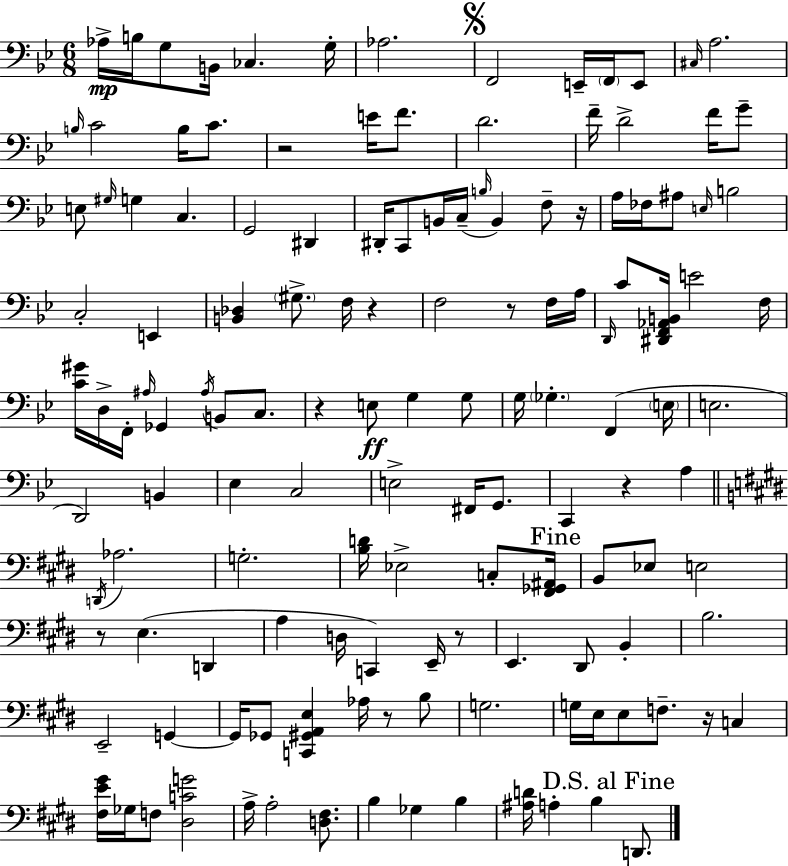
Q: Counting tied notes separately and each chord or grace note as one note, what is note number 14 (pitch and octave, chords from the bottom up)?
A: B3